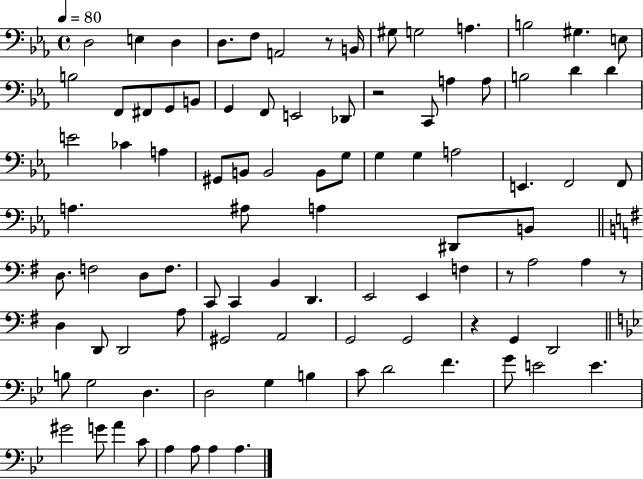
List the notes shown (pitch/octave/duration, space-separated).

D3/h E3/q D3/q D3/e. F3/e A2/h R/e B2/s G#3/e G3/h A3/q. B3/h G#3/q. E3/e B3/h F2/e F#2/e G2/e B2/e G2/q F2/e E2/h Db2/e R/h C2/e A3/q A3/e B3/h D4/q D4/q E4/h Cb4/q A3/q G#2/e B2/e B2/h B2/e G3/e G3/q G3/q A3/h E2/q. F2/h F2/e A3/q. A#3/e A3/q D#2/e B2/e D3/e. F3/h D3/e F3/e. C2/e C2/q B2/q D2/q. E2/h E2/q F3/q R/e A3/h A3/q R/e D3/q D2/e D2/h A3/e G#2/h A2/h G2/h G2/h R/q G2/q D2/h B3/e G3/h D3/q. D3/h G3/q B3/q C4/e D4/h F4/q. G4/e E4/h E4/q. G#4/h G4/e A4/q C4/e A3/q A3/e A3/q A3/q.